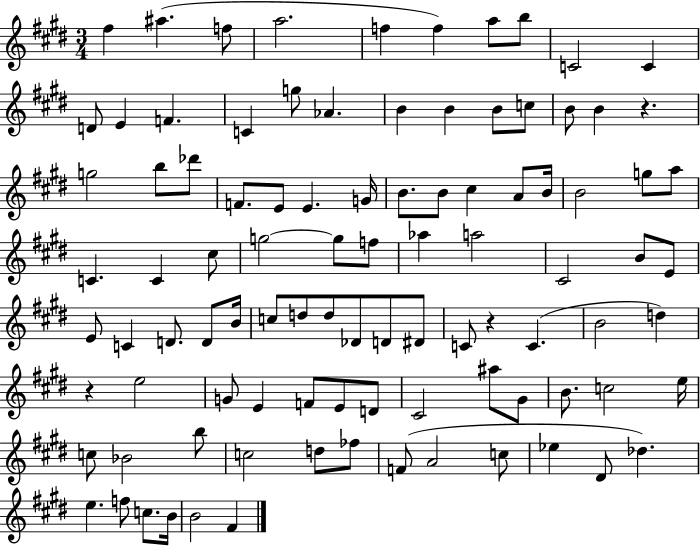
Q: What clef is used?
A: treble